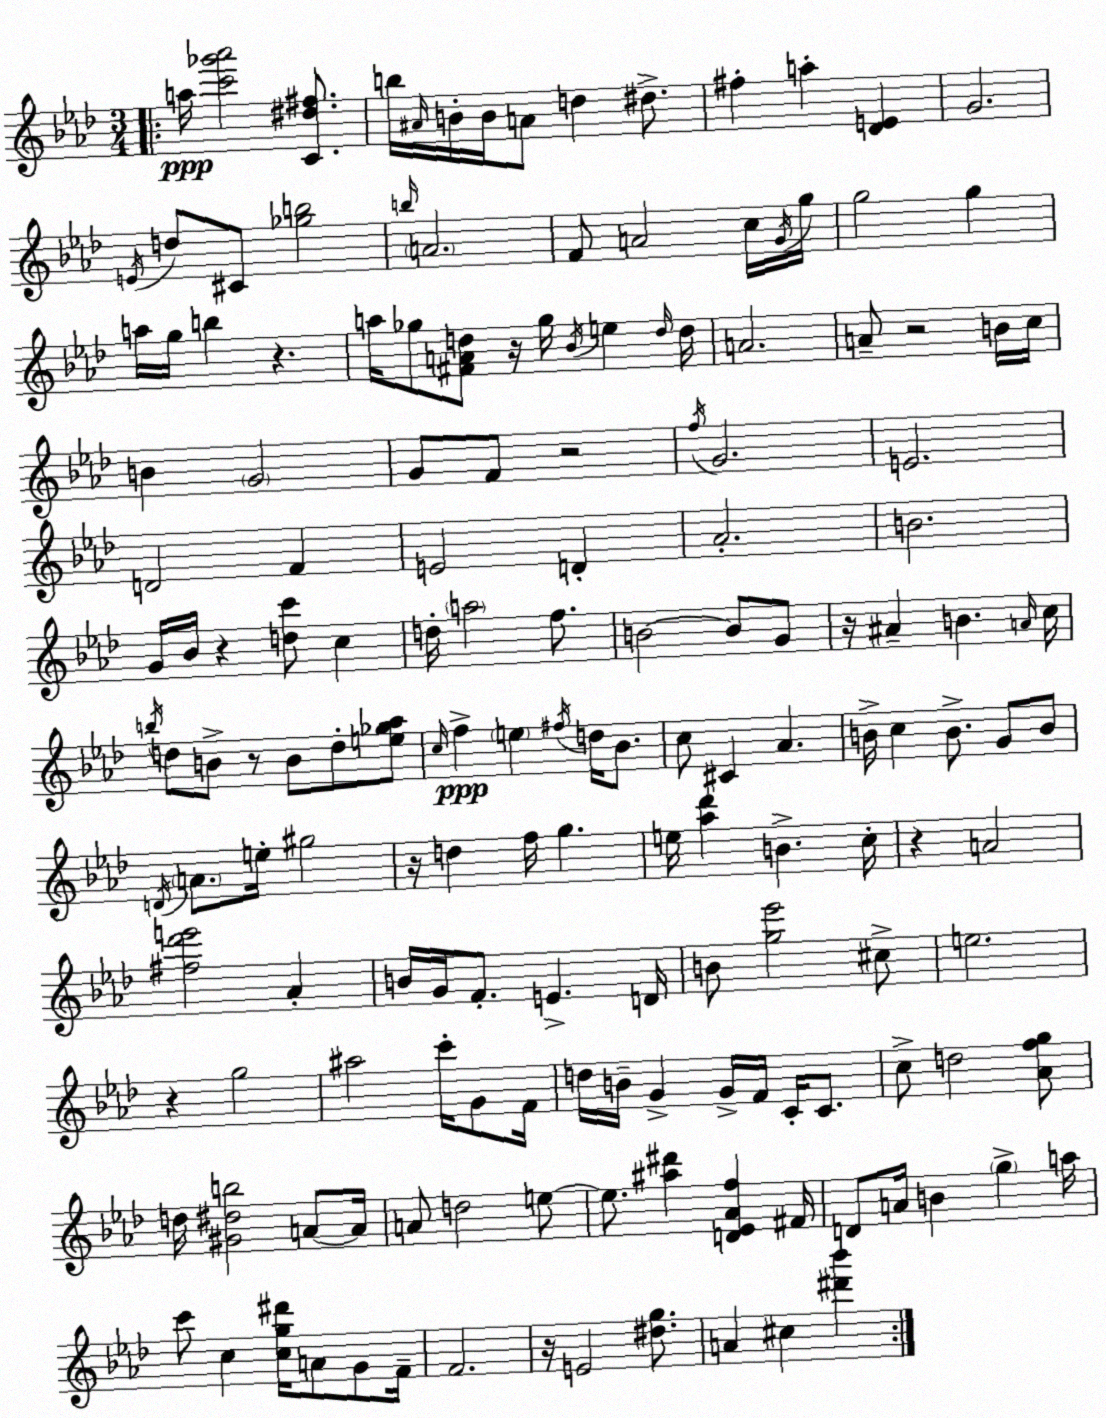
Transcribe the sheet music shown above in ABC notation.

X:1
T:
M:3/4
L:1/8
K:Ab
|: !ppp!=a/2 [c'_g'_a']4 [C^d^f]3/2 | =b/2 {^A/2} .=B/2 =B/2 =A =d2 !accent!^d3/2 | .^f2 .=a2 [D=E]2 | G6 |
{/=E/2} =d ^C [_g=b]4 | {=b/2} =A6 | F =A4 c/2 {/G/2} g/2 | g4 g2 |
=a/2 g/2 =b2 z3 | =a/2 _g [^F=A=d] z/2 _g/2 {/B/2} =e2 {=d/2} =d/2 | =A6 | !tenuto!=A z4 =B/2 c/2 |
=B2 G4 | G F z4 | {/f/2} G6 | =E6 |
=D4 F2 | =E4 .=D2 | .A6 | =B6 |
G/2 B/2 z2 [=dc'] c2 | .=d/2 =a4 f3/2 | =B4- =B G | z/2 !tenuto!^A2 =B3 {=A/2} c/2 |
{/=b/2} =d !accent!=B z =B .=d [=e_ga] | {c/2} !ppp!!accent!f2 =e2 {/^f/2} =d/2 B3/2 | c ^C2 A3 | !accent!=B/2 c2 !accent!=B3/2 G =B |
{/=D/2} =A3/2 .=e/2 ^g4 | z/2 =d2 f/2 g3 | =e/2 [ad']2 !accent!=B3 .c/2 | z2 =A4 |
[^fd'=e']4 .A2 | =B/2 G/2 .F3/2 !accent!=E3 =D/2 | =B [ge']4 !accent!^c | =e6 |
z2 g4 | ^a4 .c'/2 G F/2 | =d/2 !tenuto!=B/2 !accent!G2 !accent!G/2 F/2 .C/2 C3/2 | !accent!c =d4 [Afg] |
=d/2 [^G^d=b]4 =A- =A/2 | =A =d4 =e- | =e3/2 [^a^d']2 [=D_E_Af]2 ^F/2 | =D =A/2 =B2 !accent!g2 =a/2 |
c' c2 [cg^d']/2 =A G !tenuto!F/2 | F6 | z/2 =E4 [^dg]3/2 | =A2 ^c2 [^d'b']2 :|